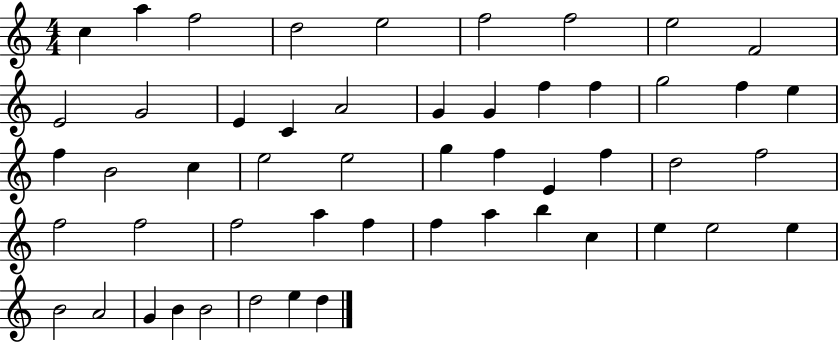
C5/q A5/q F5/h D5/h E5/h F5/h F5/h E5/h F4/h E4/h G4/h E4/q C4/q A4/h G4/q G4/q F5/q F5/q G5/h F5/q E5/q F5/q B4/h C5/q E5/h E5/h G5/q F5/q E4/q F5/q D5/h F5/h F5/h F5/h F5/h A5/q F5/q F5/q A5/q B5/q C5/q E5/q E5/h E5/q B4/h A4/h G4/q B4/q B4/h D5/h E5/q D5/q